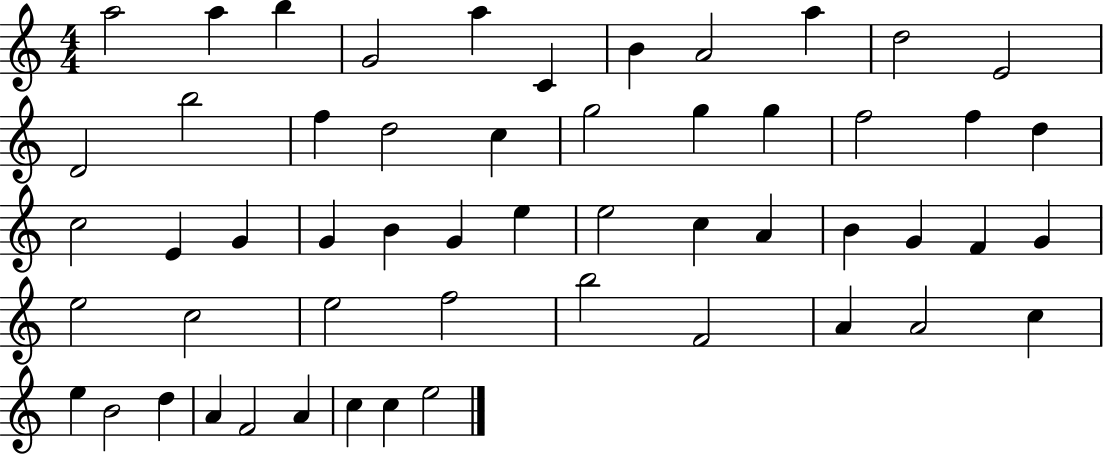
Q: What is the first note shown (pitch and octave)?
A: A5